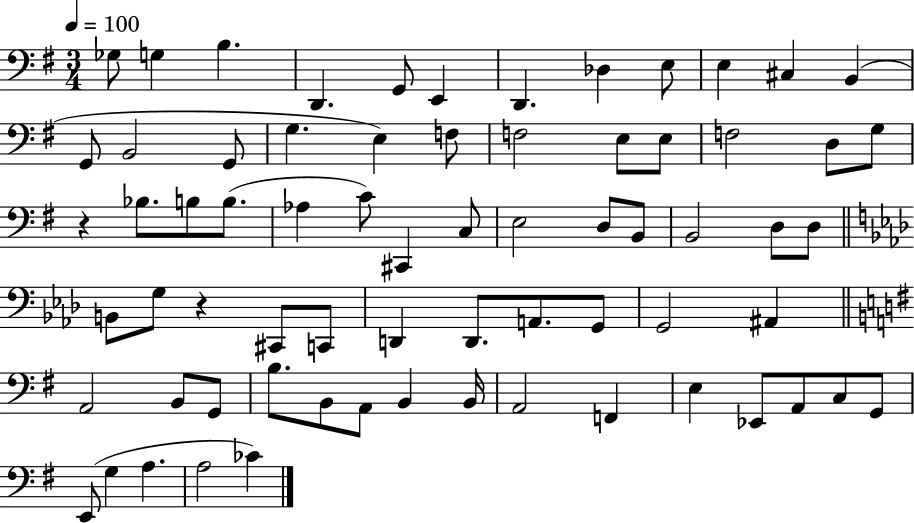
{
  \clef bass
  \numericTimeSignature
  \time 3/4
  \key g \major
  \tempo 4 = 100
  ges8 g4 b4. | d,4. g,8 e,4 | d,4. des4 e8 | e4 cis4 b,4( | \break g,8 b,2 g,8 | g4. e4) f8 | f2 e8 e8 | f2 d8 g8 | \break r4 bes8. b8 b8.( | aes4 c'8) cis,4 c8 | e2 d8 b,8 | b,2 d8 d8 | \break \bar "||" \break \key f \minor b,8 g8 r4 cis,8 c,8 | d,4 d,8. a,8. g,8 | g,2 ais,4 | \bar "||" \break \key g \major a,2 b,8 g,8 | b8. b,8 a,8 b,4 b,16 | a,2 f,4 | e4 ees,8 a,8 c8 g,8 | \break e,8( g4 a4. | a2 ces'4) | \bar "|."
}